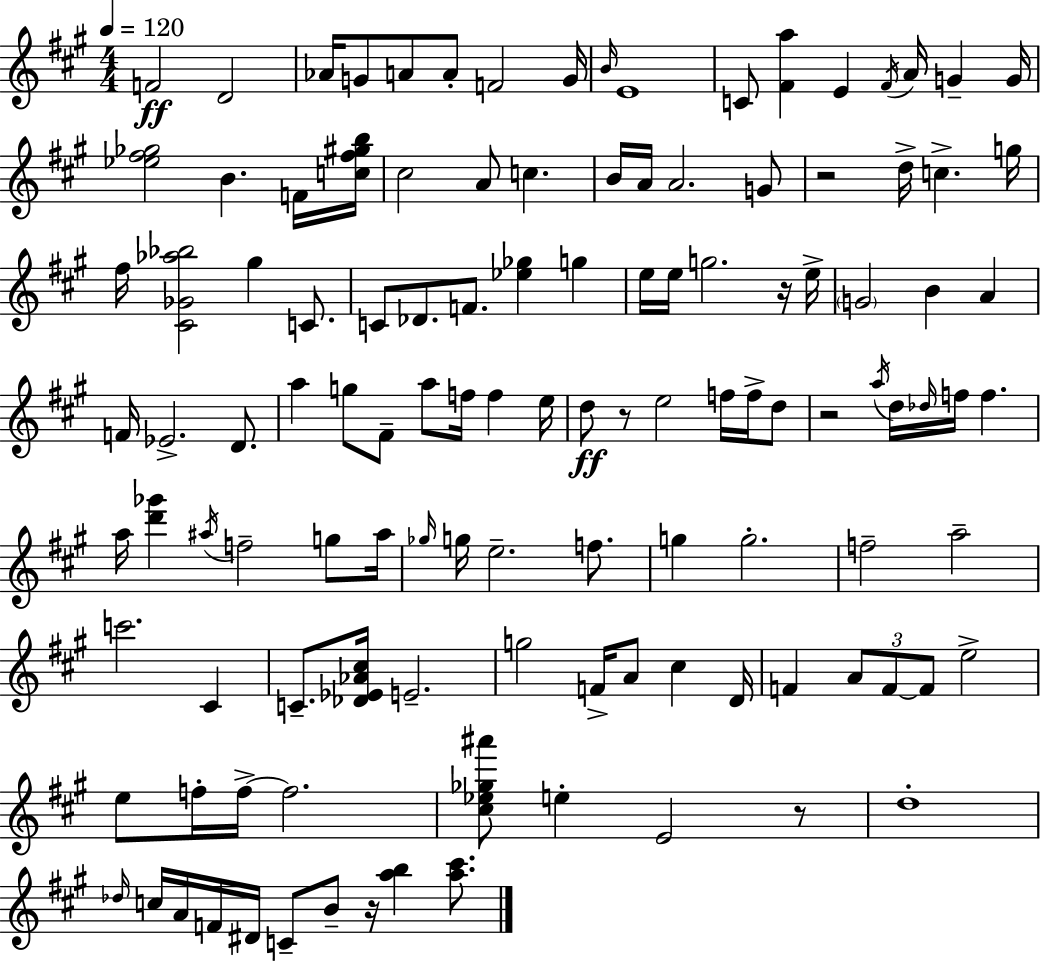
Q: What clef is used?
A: treble